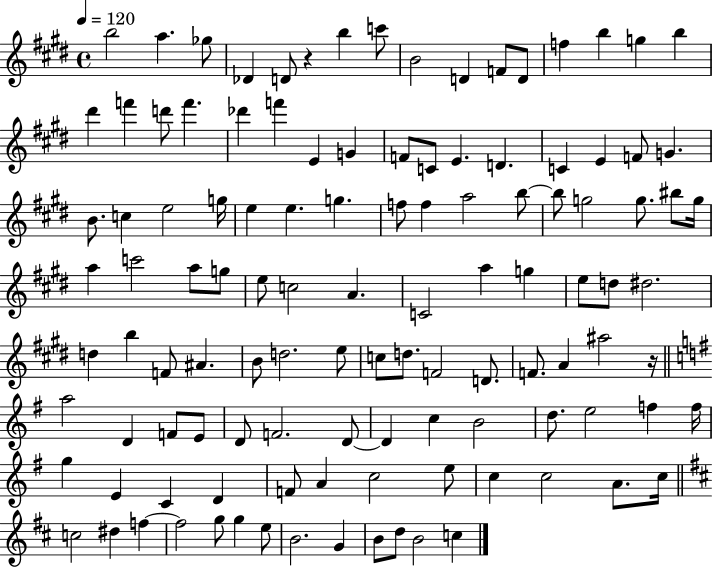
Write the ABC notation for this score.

X:1
T:
M:C
L:1/8
Q:1/4=120
K:E
b4 a3 _g | _D2 =D z2 b2 =c' | B4 =D2 =F =D | =f2 b2 =g2 b2 |
d'2 =f'2 =d' =f'3 | _d'2 =f'2 E2 =G2 | =F =C E3 =D3 | =C2 E2 =F =G3 |
B3/2 =c2 e4 =g/2 | e2 e3 =g3 | =f =f2 a4 b- | b =g4 =g3/2 ^b =g/2 |
a2 =c'4 a =g | e =c4 A3 | =C4 a2 =g2 | e =d ^d6 |
=d2 b2 =F ^A3 | B =d6 e | =c =d3/2 =F4 =D3/2 | =F3/2 A2 ^a4 z/2 ||
K:G
a4 D2 =F E | D =F6 D- | D2 c2 B4 | d3/2 e4 =f2 =f/2 |
g2 E2 C2 D2 | =F A2 c4 e | c2 c4 A3/2 c/2 ||
K:D
=c4 ^d2 =f2- | =f4 g g2 e | B6 G2 | B d B4 =c2 |]